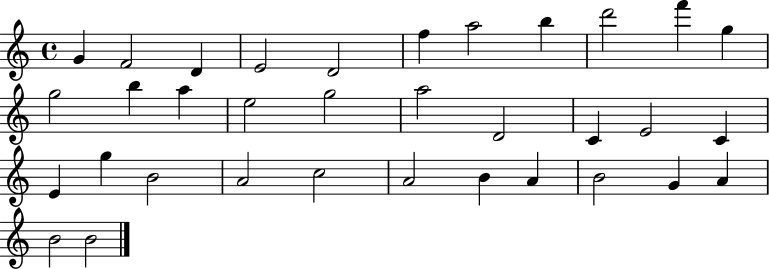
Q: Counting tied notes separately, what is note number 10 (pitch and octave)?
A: F6